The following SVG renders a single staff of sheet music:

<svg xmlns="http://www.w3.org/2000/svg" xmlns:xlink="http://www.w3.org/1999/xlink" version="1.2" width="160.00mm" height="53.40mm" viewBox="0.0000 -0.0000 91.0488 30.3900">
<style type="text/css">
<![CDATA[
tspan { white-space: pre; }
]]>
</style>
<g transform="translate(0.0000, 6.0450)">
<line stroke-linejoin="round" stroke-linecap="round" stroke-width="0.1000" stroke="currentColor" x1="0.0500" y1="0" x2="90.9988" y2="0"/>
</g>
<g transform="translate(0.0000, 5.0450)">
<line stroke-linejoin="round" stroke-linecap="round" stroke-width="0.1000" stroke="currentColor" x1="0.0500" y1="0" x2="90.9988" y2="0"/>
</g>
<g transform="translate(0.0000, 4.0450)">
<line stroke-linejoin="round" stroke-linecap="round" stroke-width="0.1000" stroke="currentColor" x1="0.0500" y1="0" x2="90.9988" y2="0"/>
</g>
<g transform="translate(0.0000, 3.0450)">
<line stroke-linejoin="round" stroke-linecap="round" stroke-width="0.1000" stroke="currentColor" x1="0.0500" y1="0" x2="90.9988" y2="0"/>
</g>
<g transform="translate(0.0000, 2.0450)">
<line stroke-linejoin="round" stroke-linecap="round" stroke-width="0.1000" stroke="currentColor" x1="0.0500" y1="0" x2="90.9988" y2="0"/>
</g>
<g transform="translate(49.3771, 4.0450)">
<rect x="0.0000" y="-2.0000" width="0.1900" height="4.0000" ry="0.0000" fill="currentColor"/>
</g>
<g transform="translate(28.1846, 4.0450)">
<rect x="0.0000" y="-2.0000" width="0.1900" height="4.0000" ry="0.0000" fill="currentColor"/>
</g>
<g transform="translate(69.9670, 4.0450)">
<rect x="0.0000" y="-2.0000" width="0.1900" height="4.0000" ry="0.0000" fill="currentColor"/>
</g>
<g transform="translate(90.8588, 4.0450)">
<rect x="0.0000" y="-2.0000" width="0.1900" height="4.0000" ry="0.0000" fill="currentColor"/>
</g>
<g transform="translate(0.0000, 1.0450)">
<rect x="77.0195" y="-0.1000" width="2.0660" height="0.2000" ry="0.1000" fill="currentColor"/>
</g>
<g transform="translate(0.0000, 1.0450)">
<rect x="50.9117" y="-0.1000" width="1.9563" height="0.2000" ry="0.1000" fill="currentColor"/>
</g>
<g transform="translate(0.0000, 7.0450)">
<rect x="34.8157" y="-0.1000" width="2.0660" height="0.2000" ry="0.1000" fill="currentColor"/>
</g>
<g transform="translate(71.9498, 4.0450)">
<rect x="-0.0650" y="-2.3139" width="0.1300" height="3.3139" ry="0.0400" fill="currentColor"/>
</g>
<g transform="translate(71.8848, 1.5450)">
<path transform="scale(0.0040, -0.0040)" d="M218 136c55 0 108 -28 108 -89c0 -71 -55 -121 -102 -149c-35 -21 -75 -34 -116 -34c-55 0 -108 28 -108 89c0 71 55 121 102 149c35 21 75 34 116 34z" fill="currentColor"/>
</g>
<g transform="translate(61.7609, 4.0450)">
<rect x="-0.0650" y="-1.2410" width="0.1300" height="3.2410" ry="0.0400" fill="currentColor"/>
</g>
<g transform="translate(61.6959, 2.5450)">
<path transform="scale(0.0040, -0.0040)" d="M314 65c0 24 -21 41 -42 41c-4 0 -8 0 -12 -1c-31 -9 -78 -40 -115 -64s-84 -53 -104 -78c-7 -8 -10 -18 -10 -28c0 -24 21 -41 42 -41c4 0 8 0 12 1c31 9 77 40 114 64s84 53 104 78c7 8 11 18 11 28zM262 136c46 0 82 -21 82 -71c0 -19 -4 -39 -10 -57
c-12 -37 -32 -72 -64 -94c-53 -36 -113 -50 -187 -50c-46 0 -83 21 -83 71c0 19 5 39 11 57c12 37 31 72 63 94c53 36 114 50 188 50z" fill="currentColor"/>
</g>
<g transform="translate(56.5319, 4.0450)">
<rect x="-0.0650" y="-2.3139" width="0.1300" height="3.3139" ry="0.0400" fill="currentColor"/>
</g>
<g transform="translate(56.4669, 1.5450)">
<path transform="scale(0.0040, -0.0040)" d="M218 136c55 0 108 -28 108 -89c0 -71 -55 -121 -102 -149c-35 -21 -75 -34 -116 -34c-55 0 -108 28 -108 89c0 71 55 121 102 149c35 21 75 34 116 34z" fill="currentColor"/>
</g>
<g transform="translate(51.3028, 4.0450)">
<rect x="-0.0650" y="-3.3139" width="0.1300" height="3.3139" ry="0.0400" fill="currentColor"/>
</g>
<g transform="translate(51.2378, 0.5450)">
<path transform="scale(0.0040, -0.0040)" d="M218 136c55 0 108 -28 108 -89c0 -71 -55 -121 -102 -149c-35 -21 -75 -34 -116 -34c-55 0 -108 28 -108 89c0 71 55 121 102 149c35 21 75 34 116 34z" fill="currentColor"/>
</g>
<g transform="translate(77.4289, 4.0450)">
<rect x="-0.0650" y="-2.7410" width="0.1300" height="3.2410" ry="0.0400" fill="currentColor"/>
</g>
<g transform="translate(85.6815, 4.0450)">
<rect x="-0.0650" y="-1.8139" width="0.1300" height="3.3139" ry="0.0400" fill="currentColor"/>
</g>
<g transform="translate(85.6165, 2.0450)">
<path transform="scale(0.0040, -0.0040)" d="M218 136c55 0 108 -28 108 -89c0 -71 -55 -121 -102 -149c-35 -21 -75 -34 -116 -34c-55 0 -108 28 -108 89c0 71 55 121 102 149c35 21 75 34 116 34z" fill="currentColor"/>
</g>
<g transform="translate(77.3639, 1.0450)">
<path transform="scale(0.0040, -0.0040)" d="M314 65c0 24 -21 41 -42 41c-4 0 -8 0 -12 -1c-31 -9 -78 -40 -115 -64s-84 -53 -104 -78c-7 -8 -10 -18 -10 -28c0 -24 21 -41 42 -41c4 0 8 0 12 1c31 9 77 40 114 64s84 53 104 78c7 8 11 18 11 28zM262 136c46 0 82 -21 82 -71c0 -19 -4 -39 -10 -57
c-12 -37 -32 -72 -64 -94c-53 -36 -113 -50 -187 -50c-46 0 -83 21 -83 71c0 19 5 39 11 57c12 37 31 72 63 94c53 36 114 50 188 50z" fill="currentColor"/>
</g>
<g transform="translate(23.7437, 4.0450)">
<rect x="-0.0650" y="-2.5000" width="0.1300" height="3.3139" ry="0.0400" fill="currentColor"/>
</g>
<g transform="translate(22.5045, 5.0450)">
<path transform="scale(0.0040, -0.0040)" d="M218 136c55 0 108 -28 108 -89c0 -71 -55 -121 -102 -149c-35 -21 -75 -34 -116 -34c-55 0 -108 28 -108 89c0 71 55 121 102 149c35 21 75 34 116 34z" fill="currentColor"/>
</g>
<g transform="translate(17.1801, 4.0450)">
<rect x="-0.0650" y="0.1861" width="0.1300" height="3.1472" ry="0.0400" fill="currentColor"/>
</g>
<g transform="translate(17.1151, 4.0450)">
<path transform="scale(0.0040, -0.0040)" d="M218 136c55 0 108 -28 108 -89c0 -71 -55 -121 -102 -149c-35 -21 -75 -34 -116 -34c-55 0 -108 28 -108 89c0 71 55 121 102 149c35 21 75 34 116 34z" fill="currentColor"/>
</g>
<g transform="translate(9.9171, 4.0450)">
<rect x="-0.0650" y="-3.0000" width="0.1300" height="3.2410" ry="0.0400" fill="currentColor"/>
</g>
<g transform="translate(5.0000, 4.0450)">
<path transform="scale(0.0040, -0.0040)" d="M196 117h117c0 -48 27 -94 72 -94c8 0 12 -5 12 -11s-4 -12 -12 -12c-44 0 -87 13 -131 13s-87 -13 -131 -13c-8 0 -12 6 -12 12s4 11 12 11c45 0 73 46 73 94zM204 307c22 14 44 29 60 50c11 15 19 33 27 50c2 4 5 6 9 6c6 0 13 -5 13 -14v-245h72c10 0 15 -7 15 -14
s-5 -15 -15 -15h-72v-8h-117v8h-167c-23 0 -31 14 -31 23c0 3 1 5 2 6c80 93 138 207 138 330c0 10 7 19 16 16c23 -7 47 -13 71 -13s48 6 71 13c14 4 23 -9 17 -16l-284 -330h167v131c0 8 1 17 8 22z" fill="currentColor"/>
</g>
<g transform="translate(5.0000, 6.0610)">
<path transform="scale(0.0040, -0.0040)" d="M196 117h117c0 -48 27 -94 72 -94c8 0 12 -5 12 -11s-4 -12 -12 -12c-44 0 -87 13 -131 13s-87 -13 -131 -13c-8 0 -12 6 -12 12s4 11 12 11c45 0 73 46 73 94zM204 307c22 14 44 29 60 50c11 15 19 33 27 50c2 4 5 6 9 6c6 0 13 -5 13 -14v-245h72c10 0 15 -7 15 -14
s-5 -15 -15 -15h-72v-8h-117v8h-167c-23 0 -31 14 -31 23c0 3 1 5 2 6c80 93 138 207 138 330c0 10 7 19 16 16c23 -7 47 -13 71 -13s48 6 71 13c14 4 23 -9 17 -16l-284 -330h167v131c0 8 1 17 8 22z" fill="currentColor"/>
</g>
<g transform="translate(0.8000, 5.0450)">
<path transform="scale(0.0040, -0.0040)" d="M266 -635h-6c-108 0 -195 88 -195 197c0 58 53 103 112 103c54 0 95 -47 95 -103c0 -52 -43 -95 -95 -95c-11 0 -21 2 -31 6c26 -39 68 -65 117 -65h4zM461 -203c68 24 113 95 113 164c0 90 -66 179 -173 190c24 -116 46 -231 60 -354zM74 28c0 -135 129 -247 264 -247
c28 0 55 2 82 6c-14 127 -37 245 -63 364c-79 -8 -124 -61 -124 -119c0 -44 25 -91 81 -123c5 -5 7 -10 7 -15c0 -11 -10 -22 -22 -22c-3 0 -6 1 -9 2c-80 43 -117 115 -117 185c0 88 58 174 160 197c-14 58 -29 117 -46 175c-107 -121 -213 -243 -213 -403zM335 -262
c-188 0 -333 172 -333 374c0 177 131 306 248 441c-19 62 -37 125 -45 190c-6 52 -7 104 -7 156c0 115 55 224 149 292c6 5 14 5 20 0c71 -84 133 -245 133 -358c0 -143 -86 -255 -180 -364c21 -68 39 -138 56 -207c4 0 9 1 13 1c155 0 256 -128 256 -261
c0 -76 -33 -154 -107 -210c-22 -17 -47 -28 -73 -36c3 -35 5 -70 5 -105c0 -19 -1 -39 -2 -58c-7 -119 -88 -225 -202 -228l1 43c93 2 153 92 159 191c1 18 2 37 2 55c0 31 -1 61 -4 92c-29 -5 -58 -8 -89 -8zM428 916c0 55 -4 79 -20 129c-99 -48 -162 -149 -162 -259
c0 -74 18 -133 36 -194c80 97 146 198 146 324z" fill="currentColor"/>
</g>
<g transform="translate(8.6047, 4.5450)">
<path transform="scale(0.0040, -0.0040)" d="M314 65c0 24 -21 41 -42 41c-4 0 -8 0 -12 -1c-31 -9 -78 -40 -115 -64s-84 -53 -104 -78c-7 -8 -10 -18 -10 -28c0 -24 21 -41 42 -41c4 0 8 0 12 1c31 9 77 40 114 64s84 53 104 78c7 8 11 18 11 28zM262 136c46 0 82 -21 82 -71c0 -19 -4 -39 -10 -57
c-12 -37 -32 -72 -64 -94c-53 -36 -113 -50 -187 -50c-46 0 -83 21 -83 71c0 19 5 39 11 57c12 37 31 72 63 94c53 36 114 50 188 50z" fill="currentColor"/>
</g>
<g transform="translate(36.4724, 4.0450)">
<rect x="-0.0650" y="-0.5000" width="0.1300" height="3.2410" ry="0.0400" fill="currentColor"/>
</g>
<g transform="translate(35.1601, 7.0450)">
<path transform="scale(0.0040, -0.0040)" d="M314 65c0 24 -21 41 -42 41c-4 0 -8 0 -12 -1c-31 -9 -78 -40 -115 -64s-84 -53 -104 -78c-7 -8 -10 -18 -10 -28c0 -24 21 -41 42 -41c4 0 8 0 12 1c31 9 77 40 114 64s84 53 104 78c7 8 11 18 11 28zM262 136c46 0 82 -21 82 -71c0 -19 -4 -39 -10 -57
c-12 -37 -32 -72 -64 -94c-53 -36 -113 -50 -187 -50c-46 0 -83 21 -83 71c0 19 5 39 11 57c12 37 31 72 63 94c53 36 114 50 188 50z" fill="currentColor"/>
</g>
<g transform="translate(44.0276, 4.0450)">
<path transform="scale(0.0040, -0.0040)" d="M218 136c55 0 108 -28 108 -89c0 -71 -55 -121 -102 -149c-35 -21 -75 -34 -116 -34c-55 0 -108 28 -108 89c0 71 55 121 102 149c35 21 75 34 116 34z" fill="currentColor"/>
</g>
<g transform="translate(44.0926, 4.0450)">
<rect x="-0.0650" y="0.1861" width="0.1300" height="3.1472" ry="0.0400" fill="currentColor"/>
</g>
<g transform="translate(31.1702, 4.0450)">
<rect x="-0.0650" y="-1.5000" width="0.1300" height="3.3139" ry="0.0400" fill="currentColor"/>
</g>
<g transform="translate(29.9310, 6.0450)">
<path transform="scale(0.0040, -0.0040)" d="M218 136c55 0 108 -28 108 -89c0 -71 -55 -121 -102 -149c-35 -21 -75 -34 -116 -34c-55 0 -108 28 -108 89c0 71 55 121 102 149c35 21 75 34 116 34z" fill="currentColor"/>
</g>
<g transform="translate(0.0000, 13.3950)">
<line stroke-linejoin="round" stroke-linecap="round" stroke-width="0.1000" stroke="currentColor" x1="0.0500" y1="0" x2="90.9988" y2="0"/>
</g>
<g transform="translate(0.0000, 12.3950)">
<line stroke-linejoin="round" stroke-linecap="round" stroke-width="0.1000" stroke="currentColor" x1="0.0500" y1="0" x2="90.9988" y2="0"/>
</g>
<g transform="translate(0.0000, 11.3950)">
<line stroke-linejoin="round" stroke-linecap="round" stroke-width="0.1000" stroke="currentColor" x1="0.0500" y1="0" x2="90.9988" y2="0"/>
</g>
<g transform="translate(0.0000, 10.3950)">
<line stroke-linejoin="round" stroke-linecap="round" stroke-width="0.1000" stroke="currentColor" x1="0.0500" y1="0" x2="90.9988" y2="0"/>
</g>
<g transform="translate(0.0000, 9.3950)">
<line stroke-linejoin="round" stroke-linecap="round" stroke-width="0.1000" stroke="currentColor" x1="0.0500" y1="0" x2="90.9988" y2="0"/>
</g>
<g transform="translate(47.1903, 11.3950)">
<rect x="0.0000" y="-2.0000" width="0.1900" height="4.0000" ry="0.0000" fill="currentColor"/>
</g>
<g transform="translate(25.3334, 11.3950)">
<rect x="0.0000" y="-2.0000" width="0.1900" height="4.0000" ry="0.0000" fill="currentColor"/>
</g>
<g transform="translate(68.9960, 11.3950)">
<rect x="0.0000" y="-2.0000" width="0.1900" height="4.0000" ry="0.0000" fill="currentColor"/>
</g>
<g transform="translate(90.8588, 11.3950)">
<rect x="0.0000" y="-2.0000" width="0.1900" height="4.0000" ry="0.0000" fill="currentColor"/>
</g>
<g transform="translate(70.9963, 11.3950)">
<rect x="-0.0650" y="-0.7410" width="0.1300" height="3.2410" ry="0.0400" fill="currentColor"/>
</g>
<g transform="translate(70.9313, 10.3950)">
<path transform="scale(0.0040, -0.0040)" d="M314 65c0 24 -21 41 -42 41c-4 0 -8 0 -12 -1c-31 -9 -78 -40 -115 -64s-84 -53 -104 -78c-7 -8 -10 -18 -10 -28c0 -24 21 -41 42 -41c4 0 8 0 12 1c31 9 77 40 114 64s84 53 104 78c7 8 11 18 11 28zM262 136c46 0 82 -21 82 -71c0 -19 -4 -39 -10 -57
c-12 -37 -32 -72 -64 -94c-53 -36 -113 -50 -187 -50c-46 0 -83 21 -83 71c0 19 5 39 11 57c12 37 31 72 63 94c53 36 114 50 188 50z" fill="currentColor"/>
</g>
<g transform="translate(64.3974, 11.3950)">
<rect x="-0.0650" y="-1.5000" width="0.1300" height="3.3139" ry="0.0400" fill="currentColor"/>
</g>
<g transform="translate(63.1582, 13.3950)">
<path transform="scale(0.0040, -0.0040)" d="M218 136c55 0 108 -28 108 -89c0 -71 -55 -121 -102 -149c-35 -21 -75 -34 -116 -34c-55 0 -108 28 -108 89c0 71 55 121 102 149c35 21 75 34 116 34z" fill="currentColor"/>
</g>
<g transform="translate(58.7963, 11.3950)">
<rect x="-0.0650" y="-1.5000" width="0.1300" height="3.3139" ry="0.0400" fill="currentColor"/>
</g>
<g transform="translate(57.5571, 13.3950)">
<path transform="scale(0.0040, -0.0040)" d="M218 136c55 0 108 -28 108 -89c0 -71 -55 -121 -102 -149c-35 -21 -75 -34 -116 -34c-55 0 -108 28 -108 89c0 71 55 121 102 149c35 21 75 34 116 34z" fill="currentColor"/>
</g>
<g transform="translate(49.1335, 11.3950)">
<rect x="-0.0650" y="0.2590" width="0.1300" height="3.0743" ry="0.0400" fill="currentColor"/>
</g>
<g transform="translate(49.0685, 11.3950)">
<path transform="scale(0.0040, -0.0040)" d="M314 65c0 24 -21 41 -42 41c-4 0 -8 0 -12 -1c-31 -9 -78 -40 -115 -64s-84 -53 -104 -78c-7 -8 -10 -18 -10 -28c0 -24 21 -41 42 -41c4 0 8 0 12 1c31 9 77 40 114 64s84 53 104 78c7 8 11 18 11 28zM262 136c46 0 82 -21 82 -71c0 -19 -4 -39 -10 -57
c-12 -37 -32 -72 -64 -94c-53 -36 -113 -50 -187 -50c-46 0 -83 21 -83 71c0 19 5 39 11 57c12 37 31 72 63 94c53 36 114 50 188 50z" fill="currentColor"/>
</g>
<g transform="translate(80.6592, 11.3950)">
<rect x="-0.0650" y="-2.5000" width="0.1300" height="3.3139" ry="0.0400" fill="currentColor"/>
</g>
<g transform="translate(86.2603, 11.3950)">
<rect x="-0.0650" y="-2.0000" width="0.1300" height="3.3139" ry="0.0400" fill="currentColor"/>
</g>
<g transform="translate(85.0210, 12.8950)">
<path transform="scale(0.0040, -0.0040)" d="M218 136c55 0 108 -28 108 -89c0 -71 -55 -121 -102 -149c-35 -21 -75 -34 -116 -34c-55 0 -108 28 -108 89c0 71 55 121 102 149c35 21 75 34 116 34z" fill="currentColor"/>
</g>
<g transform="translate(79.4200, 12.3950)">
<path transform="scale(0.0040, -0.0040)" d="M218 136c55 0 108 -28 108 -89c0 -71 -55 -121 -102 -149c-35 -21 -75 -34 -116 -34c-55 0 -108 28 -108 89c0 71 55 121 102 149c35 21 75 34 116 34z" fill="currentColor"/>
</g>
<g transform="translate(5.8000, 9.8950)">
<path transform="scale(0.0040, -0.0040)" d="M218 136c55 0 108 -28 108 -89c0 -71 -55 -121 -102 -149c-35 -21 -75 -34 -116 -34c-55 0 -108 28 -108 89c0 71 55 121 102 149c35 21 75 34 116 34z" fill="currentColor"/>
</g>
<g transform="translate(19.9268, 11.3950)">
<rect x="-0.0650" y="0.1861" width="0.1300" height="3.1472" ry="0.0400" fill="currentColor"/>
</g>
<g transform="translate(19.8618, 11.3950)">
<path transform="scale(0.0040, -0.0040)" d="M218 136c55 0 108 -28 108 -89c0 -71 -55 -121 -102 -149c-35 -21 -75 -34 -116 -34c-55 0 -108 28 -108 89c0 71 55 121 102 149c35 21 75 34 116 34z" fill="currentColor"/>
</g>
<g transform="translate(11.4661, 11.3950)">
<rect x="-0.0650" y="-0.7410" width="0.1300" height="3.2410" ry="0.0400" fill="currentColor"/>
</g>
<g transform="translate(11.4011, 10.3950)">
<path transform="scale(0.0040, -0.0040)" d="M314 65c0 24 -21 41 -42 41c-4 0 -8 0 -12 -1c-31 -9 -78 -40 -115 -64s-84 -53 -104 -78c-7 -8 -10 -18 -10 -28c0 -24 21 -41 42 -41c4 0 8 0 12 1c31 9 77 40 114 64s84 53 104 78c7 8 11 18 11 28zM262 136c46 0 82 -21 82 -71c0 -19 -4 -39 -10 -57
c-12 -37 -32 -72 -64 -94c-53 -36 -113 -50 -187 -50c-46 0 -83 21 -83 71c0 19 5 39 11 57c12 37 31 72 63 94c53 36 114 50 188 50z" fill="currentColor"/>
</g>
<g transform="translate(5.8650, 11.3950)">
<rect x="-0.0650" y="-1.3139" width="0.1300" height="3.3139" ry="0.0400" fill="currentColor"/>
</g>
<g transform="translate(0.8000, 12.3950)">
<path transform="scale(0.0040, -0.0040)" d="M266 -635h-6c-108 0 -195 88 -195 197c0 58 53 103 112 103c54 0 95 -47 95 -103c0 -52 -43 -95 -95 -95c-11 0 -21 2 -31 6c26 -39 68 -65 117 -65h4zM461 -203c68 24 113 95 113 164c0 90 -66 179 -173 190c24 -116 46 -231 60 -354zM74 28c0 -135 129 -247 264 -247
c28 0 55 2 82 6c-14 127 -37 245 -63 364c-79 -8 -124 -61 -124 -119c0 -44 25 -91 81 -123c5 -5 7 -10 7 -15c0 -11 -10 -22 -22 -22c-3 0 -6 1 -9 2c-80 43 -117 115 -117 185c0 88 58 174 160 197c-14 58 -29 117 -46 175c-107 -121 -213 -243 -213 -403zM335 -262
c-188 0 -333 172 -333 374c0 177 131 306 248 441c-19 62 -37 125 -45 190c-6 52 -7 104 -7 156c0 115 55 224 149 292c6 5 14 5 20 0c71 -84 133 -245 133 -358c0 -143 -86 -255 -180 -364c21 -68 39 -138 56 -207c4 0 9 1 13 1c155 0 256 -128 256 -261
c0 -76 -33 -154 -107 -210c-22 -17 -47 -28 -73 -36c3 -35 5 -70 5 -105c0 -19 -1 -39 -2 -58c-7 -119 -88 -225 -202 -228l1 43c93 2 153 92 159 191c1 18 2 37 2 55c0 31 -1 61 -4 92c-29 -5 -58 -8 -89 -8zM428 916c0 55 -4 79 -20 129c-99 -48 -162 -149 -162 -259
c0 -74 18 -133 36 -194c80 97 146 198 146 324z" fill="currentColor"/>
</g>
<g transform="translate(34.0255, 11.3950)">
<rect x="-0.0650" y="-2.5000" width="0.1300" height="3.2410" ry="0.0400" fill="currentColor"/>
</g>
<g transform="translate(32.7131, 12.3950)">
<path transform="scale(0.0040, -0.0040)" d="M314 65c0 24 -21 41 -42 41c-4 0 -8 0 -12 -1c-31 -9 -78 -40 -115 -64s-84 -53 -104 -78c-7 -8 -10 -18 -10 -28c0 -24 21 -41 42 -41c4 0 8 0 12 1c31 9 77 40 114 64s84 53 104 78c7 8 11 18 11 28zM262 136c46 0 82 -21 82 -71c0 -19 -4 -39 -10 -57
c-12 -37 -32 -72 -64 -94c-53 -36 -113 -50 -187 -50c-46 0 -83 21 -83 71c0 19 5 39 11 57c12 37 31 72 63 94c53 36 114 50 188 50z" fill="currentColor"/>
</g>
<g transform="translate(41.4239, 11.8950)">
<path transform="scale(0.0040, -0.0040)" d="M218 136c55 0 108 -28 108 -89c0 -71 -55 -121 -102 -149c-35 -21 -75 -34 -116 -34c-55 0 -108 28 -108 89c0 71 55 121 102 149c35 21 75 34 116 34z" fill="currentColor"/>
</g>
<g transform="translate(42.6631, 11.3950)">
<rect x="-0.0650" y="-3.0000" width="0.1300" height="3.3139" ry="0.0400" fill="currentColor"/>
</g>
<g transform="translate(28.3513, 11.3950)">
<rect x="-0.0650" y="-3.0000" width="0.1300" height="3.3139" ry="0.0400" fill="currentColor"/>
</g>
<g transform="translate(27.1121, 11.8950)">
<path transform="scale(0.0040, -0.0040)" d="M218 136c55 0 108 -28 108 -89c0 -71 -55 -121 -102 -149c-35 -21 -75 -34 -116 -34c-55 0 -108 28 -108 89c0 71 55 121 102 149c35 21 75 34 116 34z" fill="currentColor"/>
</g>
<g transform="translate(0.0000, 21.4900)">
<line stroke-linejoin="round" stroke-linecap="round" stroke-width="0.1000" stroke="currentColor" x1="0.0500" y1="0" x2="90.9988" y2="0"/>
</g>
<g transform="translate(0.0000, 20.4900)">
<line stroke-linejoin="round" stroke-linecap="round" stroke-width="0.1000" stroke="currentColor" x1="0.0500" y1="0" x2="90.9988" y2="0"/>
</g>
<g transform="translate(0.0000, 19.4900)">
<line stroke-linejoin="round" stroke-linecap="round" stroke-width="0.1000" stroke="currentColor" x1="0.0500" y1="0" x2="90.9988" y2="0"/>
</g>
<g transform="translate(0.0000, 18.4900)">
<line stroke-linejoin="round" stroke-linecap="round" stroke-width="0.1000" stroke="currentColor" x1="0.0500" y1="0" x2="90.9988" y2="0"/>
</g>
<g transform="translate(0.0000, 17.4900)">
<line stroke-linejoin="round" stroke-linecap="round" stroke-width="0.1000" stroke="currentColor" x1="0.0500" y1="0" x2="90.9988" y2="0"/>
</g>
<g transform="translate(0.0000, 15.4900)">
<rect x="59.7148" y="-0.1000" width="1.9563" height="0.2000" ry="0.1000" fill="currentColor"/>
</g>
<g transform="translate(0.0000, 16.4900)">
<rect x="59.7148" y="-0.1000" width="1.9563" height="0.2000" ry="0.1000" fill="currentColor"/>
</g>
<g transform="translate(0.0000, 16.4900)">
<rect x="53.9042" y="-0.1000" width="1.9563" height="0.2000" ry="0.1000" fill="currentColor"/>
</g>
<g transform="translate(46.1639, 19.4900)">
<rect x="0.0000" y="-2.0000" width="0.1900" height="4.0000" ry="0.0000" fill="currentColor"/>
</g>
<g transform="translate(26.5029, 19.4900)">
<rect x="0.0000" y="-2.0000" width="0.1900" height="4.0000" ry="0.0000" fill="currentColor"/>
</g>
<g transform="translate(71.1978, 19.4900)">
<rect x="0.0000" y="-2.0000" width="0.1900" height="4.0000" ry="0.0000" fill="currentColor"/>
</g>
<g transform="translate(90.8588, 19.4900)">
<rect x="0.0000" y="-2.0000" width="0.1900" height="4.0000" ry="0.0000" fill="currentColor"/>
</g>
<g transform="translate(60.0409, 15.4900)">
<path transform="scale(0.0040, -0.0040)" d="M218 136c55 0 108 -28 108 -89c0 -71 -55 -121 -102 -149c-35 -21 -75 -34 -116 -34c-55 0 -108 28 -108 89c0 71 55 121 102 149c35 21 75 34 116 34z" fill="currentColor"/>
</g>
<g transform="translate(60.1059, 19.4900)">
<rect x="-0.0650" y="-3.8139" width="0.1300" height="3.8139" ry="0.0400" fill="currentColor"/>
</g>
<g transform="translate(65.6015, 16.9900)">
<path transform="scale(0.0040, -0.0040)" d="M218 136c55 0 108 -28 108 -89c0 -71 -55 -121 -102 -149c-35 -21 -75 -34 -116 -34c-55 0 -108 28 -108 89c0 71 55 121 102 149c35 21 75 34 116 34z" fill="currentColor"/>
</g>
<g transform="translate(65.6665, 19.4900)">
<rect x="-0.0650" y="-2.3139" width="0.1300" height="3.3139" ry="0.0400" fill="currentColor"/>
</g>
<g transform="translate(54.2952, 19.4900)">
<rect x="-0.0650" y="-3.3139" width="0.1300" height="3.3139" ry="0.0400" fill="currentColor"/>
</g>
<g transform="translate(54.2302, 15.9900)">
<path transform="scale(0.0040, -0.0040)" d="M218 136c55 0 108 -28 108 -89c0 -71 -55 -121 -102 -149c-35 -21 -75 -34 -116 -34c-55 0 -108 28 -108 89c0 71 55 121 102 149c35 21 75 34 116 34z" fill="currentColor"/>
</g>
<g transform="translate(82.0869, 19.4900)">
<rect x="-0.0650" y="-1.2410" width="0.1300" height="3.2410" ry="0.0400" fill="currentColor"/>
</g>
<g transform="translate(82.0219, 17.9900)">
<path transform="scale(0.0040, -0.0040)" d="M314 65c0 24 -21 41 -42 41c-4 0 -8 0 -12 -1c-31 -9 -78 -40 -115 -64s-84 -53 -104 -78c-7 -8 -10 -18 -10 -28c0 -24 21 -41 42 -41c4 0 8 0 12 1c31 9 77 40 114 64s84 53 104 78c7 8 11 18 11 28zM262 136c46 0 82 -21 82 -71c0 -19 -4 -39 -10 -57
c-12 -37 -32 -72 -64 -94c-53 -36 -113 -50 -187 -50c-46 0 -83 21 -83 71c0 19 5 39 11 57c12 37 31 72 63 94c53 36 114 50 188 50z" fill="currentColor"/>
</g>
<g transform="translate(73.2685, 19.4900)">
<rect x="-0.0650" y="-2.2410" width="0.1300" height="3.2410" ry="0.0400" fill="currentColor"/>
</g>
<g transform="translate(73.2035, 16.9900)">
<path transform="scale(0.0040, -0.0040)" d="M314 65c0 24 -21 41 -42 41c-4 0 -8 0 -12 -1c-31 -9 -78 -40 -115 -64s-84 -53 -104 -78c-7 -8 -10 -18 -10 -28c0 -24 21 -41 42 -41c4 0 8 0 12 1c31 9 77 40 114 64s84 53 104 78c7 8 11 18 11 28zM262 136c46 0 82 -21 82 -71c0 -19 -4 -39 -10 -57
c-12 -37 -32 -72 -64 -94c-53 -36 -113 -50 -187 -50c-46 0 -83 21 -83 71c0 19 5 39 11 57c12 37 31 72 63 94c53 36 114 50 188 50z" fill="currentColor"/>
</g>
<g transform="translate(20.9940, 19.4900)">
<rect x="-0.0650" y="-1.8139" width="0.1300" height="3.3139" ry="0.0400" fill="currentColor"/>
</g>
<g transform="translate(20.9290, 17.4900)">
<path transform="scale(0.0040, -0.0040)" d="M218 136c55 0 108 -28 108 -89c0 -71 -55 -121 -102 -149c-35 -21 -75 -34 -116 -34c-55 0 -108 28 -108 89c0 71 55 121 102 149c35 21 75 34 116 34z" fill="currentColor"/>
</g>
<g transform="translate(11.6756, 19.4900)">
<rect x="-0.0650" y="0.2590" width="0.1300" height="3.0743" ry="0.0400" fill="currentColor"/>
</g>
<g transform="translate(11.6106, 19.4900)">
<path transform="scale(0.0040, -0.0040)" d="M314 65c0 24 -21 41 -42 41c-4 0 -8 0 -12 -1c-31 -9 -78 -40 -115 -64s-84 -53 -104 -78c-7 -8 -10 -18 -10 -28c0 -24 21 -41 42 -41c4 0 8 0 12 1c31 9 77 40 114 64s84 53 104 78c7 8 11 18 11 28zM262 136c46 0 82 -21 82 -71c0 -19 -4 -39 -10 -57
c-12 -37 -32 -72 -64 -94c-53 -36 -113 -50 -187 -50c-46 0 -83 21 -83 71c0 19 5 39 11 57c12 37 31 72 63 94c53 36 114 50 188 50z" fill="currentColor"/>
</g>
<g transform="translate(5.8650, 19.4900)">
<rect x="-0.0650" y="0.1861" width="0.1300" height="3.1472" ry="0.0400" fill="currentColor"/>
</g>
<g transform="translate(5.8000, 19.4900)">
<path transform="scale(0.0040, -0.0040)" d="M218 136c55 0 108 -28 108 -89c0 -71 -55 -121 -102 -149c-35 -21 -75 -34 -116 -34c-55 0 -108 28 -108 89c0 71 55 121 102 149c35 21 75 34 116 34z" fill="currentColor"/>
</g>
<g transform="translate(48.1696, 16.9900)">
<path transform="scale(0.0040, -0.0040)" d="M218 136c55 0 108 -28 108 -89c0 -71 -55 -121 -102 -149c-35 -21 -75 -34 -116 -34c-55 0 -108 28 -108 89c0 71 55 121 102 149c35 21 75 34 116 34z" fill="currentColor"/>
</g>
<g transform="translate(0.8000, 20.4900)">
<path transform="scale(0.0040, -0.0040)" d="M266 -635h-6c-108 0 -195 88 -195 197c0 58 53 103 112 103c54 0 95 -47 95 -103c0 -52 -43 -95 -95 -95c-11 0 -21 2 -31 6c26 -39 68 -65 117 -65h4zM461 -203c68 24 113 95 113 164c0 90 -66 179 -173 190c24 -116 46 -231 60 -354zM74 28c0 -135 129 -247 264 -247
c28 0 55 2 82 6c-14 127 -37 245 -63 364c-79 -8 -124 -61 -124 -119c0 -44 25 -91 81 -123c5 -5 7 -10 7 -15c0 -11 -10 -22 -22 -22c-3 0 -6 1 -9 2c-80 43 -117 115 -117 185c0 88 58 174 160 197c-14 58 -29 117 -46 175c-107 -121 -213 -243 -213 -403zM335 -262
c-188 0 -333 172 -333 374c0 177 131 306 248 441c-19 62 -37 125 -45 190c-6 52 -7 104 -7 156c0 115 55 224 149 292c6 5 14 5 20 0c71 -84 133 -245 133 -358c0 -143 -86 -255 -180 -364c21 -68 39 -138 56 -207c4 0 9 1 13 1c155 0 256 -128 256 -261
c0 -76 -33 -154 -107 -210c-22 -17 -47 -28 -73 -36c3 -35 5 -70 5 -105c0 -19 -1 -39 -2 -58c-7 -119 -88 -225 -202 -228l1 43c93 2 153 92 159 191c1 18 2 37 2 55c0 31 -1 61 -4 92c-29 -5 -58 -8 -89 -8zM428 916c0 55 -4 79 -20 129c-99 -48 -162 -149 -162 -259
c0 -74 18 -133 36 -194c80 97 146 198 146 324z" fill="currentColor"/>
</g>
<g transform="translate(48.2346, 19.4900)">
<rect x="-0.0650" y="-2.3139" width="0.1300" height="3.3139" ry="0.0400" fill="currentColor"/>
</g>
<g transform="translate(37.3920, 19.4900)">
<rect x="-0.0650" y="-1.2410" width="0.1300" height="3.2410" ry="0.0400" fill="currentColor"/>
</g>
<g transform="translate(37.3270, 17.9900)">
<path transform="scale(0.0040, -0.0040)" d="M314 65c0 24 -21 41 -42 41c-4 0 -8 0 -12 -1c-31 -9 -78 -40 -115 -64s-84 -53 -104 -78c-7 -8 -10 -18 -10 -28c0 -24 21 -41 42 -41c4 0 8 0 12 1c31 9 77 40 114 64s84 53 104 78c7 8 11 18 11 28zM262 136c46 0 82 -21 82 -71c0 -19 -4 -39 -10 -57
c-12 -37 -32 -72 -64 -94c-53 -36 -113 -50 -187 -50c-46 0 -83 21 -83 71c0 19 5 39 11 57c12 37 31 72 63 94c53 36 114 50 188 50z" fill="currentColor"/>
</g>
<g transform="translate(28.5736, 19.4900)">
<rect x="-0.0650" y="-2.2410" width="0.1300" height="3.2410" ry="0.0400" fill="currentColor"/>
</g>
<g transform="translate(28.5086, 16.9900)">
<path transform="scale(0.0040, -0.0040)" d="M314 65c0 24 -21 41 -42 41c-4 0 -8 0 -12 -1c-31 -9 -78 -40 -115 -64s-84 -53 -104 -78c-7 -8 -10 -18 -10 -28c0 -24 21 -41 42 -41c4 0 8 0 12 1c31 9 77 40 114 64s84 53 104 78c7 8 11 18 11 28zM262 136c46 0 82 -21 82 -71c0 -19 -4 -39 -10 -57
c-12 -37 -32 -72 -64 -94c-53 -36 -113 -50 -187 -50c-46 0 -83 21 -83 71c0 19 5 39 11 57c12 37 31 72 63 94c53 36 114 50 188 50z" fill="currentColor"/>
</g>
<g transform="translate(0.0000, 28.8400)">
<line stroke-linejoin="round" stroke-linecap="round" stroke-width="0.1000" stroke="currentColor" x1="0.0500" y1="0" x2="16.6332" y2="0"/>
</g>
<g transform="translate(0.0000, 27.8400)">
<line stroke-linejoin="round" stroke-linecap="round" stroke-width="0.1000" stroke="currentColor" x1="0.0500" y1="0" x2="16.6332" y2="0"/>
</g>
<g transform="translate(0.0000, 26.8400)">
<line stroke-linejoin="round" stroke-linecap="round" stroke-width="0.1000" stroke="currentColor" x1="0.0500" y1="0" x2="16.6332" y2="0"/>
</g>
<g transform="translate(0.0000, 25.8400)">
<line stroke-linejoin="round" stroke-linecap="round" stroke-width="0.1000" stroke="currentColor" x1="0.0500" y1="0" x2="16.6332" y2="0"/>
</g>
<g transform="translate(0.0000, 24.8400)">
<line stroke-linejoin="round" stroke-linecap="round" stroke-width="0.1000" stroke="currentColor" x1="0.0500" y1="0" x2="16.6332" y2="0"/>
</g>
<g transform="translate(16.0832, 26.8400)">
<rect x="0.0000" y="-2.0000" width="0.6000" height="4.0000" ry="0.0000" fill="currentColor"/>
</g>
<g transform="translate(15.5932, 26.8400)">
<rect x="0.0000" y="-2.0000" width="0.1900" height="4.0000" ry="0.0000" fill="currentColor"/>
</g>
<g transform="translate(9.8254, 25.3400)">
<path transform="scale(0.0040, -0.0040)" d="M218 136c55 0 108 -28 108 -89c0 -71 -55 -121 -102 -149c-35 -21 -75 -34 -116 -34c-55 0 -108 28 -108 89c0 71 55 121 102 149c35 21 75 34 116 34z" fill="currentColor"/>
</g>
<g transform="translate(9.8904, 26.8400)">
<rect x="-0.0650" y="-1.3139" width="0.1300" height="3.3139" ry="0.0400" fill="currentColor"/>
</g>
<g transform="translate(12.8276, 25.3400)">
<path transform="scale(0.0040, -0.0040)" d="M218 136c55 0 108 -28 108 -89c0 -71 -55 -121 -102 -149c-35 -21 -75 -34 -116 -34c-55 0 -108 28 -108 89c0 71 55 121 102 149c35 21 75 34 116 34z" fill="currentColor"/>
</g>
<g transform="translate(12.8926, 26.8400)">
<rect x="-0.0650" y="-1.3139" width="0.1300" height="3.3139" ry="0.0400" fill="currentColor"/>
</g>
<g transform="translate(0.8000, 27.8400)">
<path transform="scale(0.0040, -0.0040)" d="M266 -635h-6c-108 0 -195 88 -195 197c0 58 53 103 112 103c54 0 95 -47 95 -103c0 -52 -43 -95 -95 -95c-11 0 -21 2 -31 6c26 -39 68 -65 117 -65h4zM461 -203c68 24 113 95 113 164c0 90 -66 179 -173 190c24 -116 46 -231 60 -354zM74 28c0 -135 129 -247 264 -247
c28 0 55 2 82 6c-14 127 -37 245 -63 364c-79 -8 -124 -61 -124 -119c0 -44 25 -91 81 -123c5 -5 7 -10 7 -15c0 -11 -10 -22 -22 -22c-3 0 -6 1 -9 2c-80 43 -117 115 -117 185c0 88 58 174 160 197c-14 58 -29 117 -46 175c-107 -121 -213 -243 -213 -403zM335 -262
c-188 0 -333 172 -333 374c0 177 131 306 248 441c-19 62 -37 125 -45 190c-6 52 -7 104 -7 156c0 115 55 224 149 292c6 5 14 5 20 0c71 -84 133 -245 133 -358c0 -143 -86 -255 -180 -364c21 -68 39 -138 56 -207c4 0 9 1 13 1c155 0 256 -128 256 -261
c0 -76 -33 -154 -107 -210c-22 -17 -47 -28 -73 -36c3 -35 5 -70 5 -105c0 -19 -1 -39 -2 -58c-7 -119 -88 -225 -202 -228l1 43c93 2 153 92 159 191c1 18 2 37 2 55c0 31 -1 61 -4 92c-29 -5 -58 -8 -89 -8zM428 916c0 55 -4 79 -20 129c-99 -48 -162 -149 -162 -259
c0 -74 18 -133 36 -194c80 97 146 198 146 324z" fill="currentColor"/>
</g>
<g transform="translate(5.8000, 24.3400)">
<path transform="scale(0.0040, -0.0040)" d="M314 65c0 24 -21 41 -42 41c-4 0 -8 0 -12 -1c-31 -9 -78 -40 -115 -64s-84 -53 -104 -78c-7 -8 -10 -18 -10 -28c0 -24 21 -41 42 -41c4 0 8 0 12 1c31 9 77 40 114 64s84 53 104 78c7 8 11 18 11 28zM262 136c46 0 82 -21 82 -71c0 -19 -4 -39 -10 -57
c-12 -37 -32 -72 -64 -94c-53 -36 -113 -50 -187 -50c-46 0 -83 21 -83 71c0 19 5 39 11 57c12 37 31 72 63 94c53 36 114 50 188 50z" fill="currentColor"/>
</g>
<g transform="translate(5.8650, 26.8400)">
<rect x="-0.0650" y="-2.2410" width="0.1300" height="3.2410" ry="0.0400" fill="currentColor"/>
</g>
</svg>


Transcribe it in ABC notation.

X:1
T:
M:4/4
L:1/8
K:C
A4 B2 G2 | E2 C4 B2 | b2 g2 e4 | g2 a4 f2 |
e2 d4 B2 | A2 G4 A2 | B4 E2 E2 | d4 G2 F2 |
B2 B4 f2 | g4 e4 | g2 b2 c'2 g2 | g4 e4 |
g4 e2 e2 |]